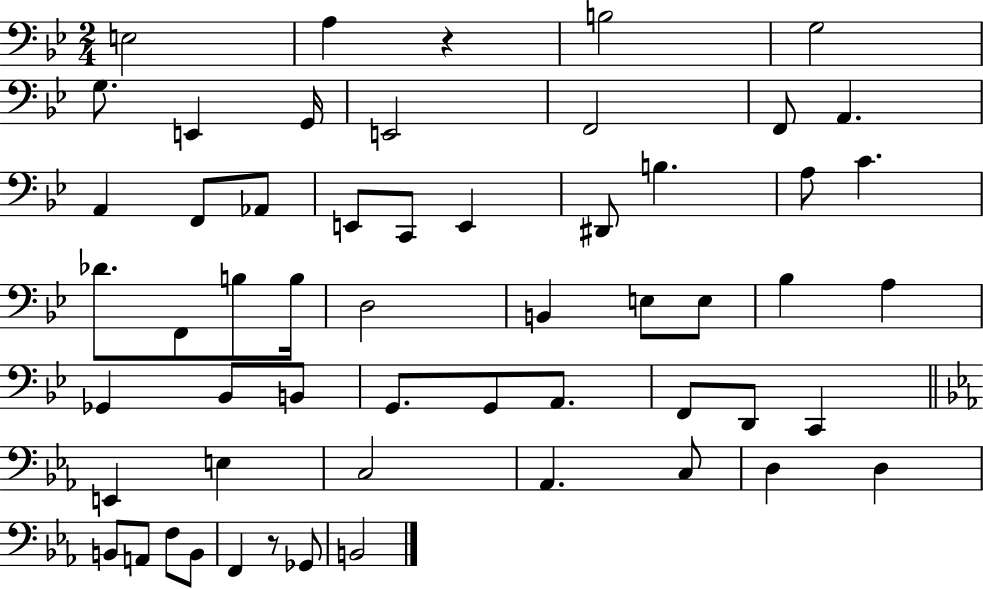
X:1
T:
M:2/4
L:1/8
K:Bb clef=bass
=E,4 | A,2 z2 | =B,4 | G,4 |
G,3/2 =E,,2 G,,/2 | =E,,4 | F,,4 | F,, A,,3 |
A,,2 F,, _A,, | =E,, C,, =E,,2 | ^D,, =B,3 | A, C3 |
_D3/2 F,, =B, =B,/2 | D,4 | =B,,2 =E, =E, | B,2 A,2 |
_G,,2 B,, =B,, | G,,3/2 G,, A,,3/2 | F,, D,, C,,2 ||
K:Eb clef=bass
=E,,2 =E,2 | C,4 | A,,3 C, | D,2 D,2 |
=B,, =A,, F, =B,, | F,,2 z _G,, | =B,,4 |]